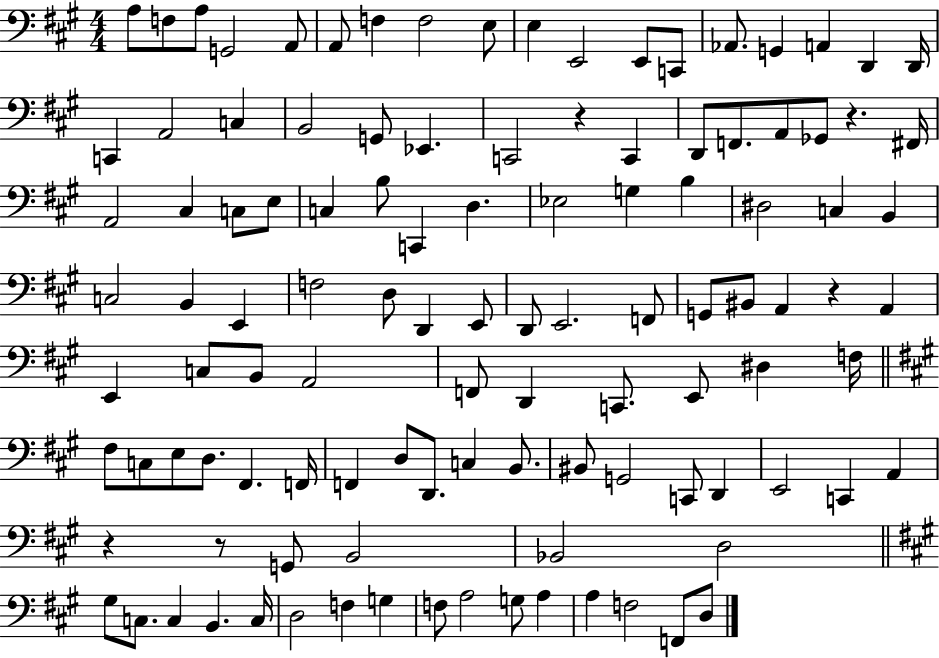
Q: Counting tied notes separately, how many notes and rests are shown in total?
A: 112